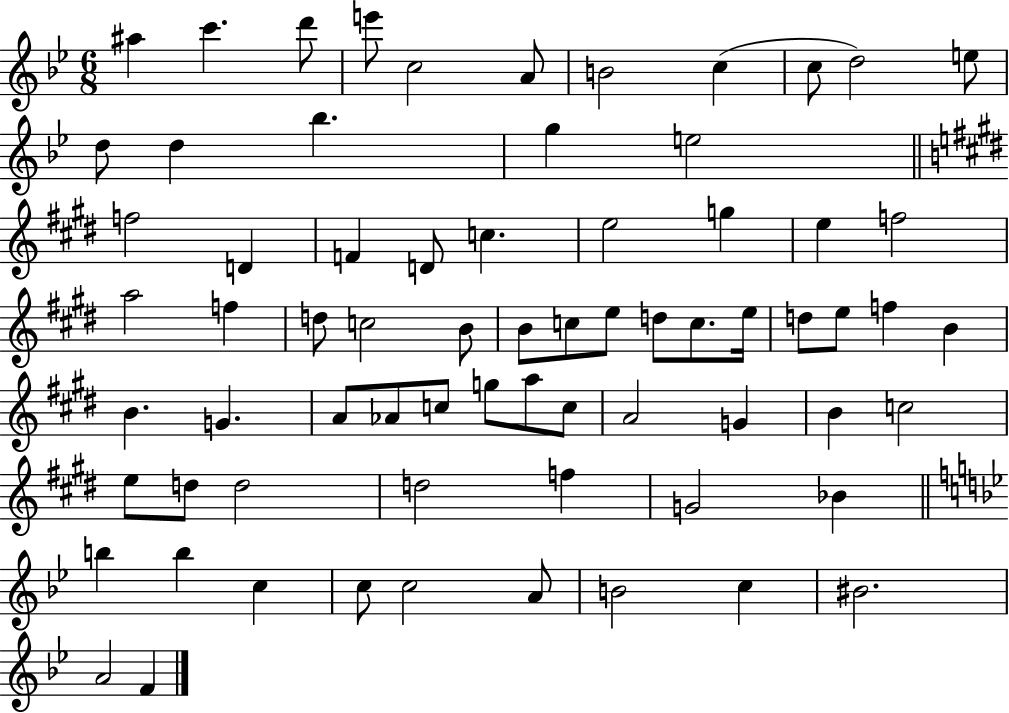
A#5/q C6/q. D6/e E6/e C5/h A4/e B4/h C5/q C5/e D5/h E5/e D5/e D5/q Bb5/q. G5/q E5/h F5/h D4/q F4/q D4/e C5/q. E5/h G5/q E5/q F5/h A5/h F5/q D5/e C5/h B4/e B4/e C5/e E5/e D5/e C5/e. E5/s D5/e E5/e F5/q B4/q B4/q. G4/q. A4/e Ab4/e C5/e G5/e A5/e C5/e A4/h G4/q B4/q C5/h E5/e D5/e D5/h D5/h F5/q G4/h Bb4/q B5/q B5/q C5/q C5/e C5/h A4/e B4/h C5/q B#4/h. A4/h F4/q